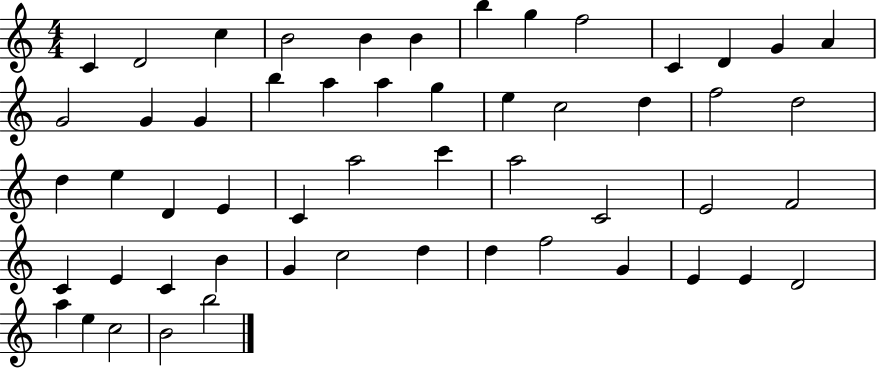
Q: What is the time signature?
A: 4/4